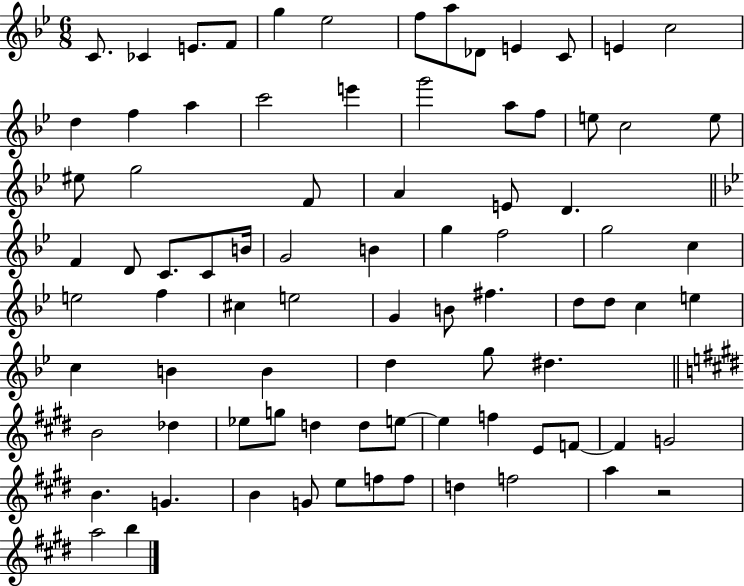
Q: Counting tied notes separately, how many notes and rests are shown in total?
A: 84